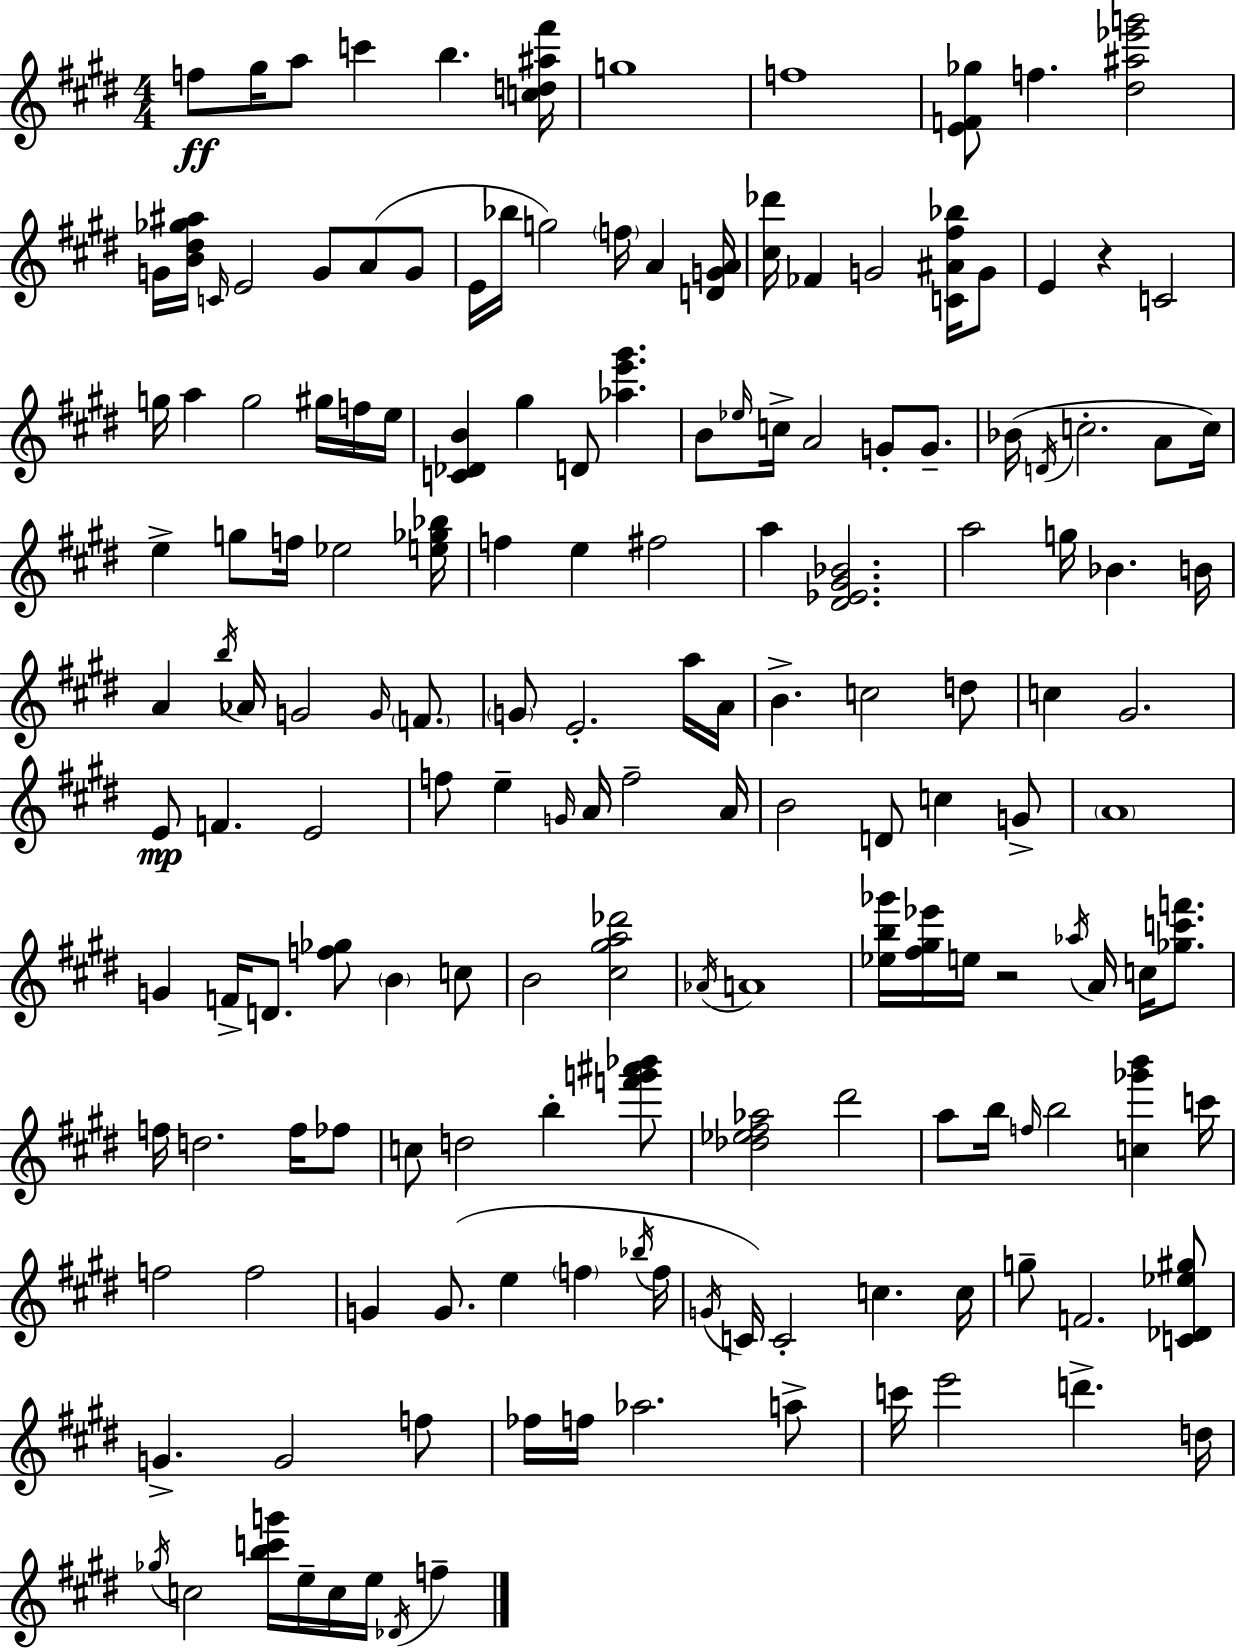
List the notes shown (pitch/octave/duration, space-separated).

F5/e G#5/s A5/e C6/q B5/q. [C5,D5,A#5,F#6]/s G5/w F5/w [E4,F4,Gb5]/e F5/q. [D#5,A#5,Eb6,G6]/h G4/s [B4,D#5,Gb5,A#5]/s {C4/s} E4/h G4/e A4/e G4/e E4/s Bb5/s G5/h F5/s A4/q [D4,G4,A4]/s [C#5,Db6]/s Fb4/q G4/h [C4,A#4,F#5,Bb5]/s G4/e E4/q R/q C4/h G5/s A5/q G5/h G#5/s F5/s E5/s [C4,Db4,B4]/q G#5/q D4/e [Ab5,E6,G#6]/q. B4/e {Eb5/s} C5/s A4/h G4/e G4/e. Bb4/s {D4/s} C5/h. A4/e C5/s E5/q G5/e F5/s Eb5/h [E5,Gb5,Bb5]/s F5/q E5/q F#5/h A5/q [D#4,Eb4,G#4,Bb4]/h. A5/h G5/s Bb4/q. B4/s A4/q {B5/s} Ab4/s G4/h {G4/s} F4/e. G4/e E4/h. A5/s A4/s B4/q. C5/h D5/e C5/q G#4/h. E4/e F4/q. E4/h F5/e E5/q {G4/s} A4/s F5/h A4/s B4/h D4/e C5/q G4/e A4/w G4/q F4/s D4/e. [F5,Gb5]/e B4/q C5/e B4/h [C#5,G#5,A5,Db6]/h {Ab4/s} A4/w [Eb5,B5,Gb6]/s [F#5,G#5,Eb6]/s E5/s R/h {Ab5/s} A4/s C5/s [Gb5,C6,F6]/e. F5/s D5/h. F5/s Fb5/e C5/e D5/h B5/q [F6,G6,A#6,Bb6]/e [Db5,Eb5,F#5,Ab5]/h D#6/h A5/e B5/s {F5/s} B5/h [C5,Gb6,B6]/q C6/s F5/h F5/h G4/q G4/e. E5/q F5/q {Bb5/s} F5/s {G4/s} C4/s C4/h C5/q. C5/s G5/e F4/h. [C4,Db4,Eb5,G#5]/e G4/q. G4/h F5/e Fb5/s F5/s Ab5/h. A5/e C6/s E6/h D6/q. D5/s {Gb5/s} C5/h [B5,C6,G6]/s E5/s C5/s E5/s {Db4/s} F5/q